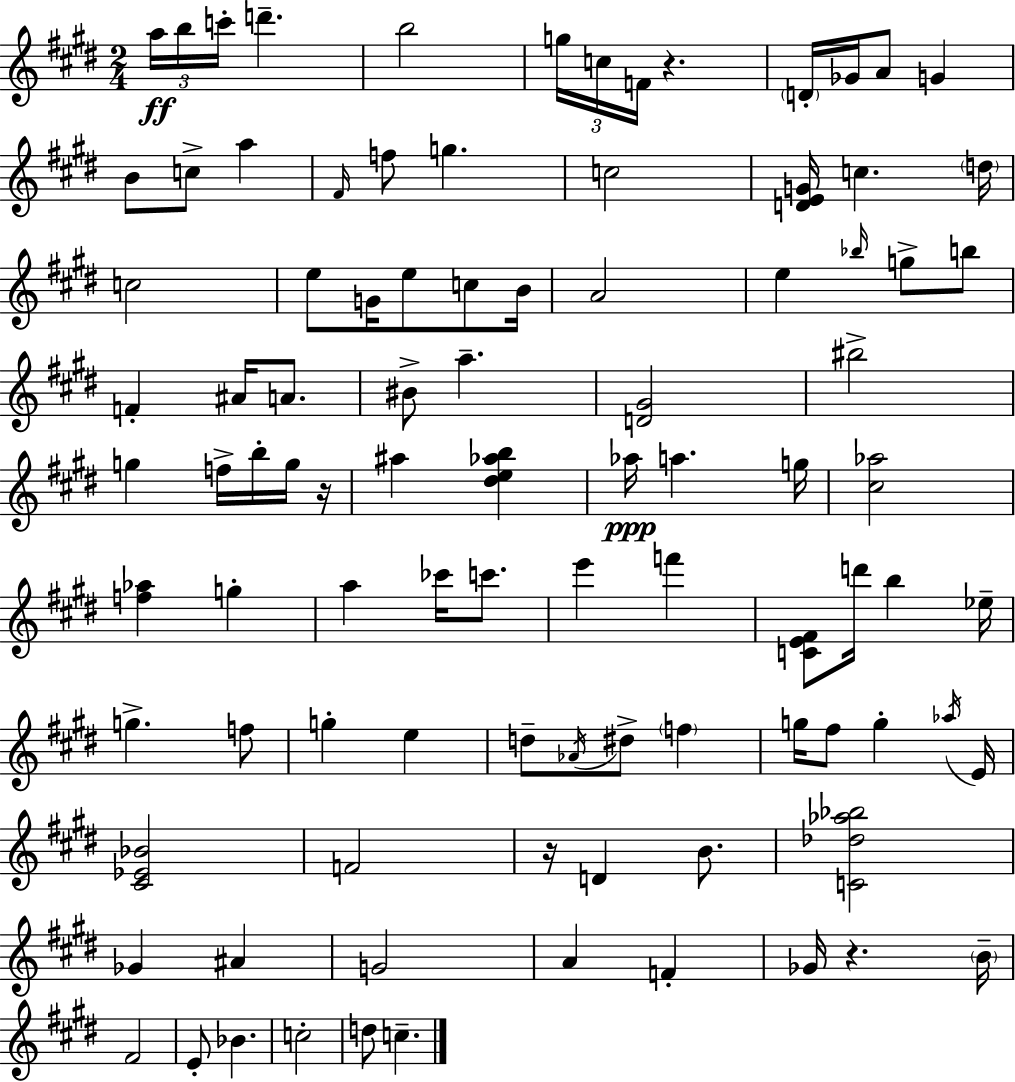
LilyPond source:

{
  \clef treble
  \numericTimeSignature
  \time 2/4
  \key e \major
  \tuplet 3/2 { a''16\ff b''16 c'''16-. } d'''4.-- | b''2 | \tuplet 3/2 { g''16 c''16 f'16 } r4. | \parenthesize d'16-. ges'16 a'8 g'4 | \break b'8 c''8-> a''4 | \grace { fis'16 } f''8 g''4. | c''2 | <d' e' g'>16 c''4. \parenthesize d''16 | \break c''2 | e''8 g'16 e''8 c''8 b'16 | a'2 | e''4 \grace { bes''16 } g''8-> b''8 | \break f'4-. ais'16 a'8. | bis'8-> a''4.-- | <d' gis'>2 | bis''2-> | \break g''4 f''16-> b''16-. g''16 r16 | ais''4 <dis'' e'' aes'' b''>4 | aes''16\ppp a''4. g''16 | <cis'' aes''>2 | \break <f'' aes''>4 g''4-. | a''4 ces'''16 c'''8. | e'''4 f'''4 | <c' e' fis'>8 d'''16 b''4 ees''16-- | \break g''4.-> f''8 | g''4-. e''4 | d''8-- \acciaccatura { aes'16 } dis''8-> \parenthesize f''4 | g''16 fis''8 g''4-. \acciaccatura { aes''16 } e'16 | \break <cis' ees' bes'>2 | f'2 | r16 d'4 b'8. | <c' des'' aes'' bes''>2 | \break ges'4 ais'4 | g'2 | a'4 f'4-. | ges'16 r4. \parenthesize b'16-- | \break fis'2 | e'8-. bes'4. | c''2-. | d''8 c''4.-- | \break \bar "|."
}